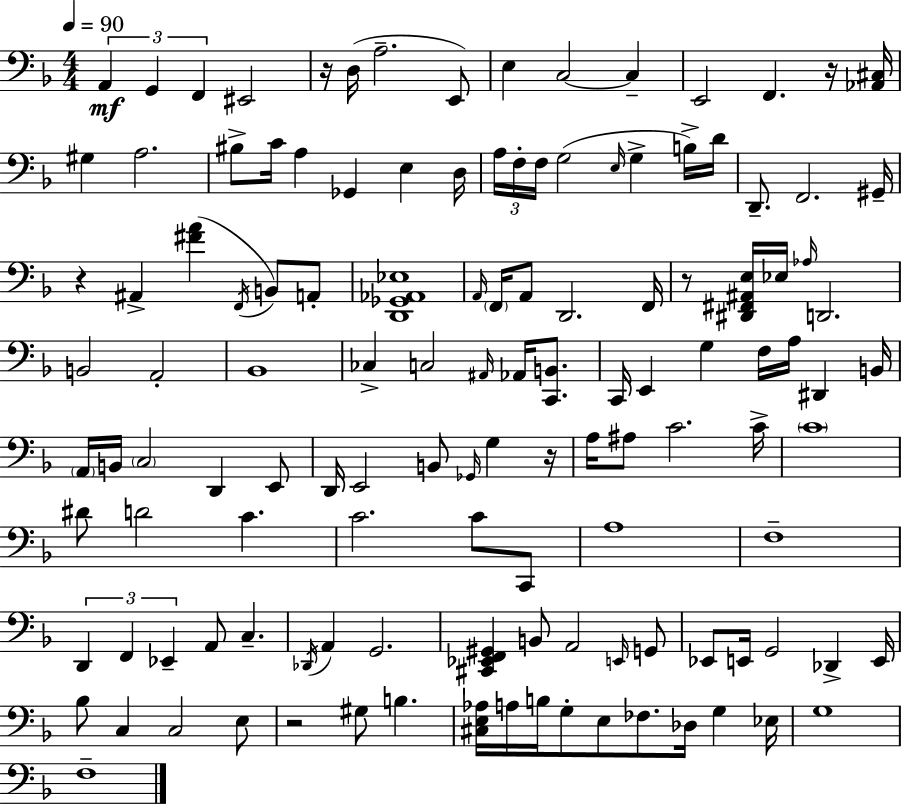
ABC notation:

X:1
T:
M:4/4
L:1/8
Q:1/4=90
K:Dm clef=bass
(3!mf!A,,2 G,,2 F,,2 ^E,,4 | z/2 (D,/2 !tenuto!A,6 E,,) | E,2 C,4- !tenuto!C,2 | E,,4 F,,3 z/2 [_A,,^C,]/2 |
^G,2 A,6 | !accent!^B, C/2 A,2 _G,,2 E,2 D,/2 | (3A,/2 .F,/2 F,/2 (G,4 {E,/2} !accent!G,2 !accent!=B,/2) D/2 | !tenuto!D,,3/2 F,,6 !tenuto!^G,,/2 |
z2 !accent!^A,,2 ([^F=A]2 {/=F,,/2} =B,,) .=A,, | [D,,_G,,_A,,_E,]8 | {A,,/2} F,,/2 A,, D,,6 F,,/2 | z [^D,,^F,,^A,,E,]/2 _E,/2 {_A,/2} =D,,6 |
=B,,4 .A,,4 | B,,8 | !accent!_C,2 =C,4 {^A,,/2} _A,,/2 [=C,,=B,,]3/2 | C,,/2 E,,2 G,2 F,/2 A,/2 ^D,,2 =B,,/2 |
A,,/2 =B,,/2 C,4 D,,2 E,, | D,,/2 E,,4 =B,, {_G,,/2} =G,2 z/2 | A,/2 ^A, C6 !accent!C/2 | C8 |
^D =D4 C3 | C6 C C,, | A,8 | !tenuto!F,8 |
(3D,,2 F,,2 !tenuto!_E,,2 A,, !tenuto!C,3 | {/_D,,/2} A,,2 G,,6 | [^C,,_E,,F,,^G,,]2 =B,, A,,4 {=E,,/2} =G,, | _E,, =E,,/2 G,,4 !accent!_D,,2 =E,,/2 |
B, C,2 C,4 E, | z4 ^G, =B,3 | [^C,E,_A,]/2 =A,/2 =B,/2 .G, E, _F,3/2 _D,/2 G,2 _E,/2 | G,8 |
!tenuto!F,8 |]